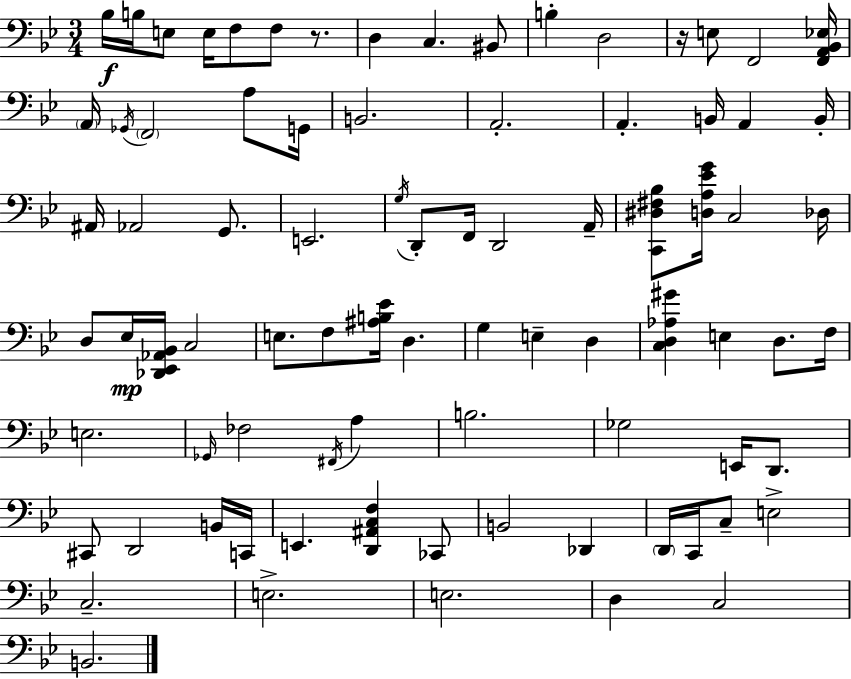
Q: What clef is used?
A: bass